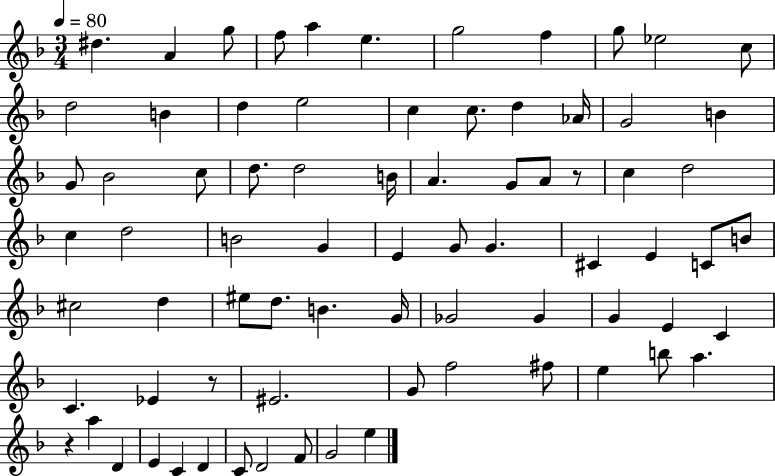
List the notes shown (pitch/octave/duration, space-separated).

D#5/q. A4/q G5/e F5/e A5/q E5/q. G5/h F5/q G5/e Eb5/h C5/e D5/h B4/q D5/q E5/h C5/q C5/e. D5/q Ab4/s G4/h B4/q G4/e Bb4/h C5/e D5/e. D5/h B4/s A4/q. G4/e A4/e R/e C5/q D5/h C5/q D5/h B4/h G4/q E4/q G4/e G4/q. C#4/q E4/q C4/e B4/e C#5/h D5/q E#5/e D5/e. B4/q. G4/s Gb4/h Gb4/q G4/q E4/q C4/q C4/q. Eb4/q R/e E#4/h. G4/e F5/h F#5/e E5/q B5/e A5/q. R/q A5/q D4/q E4/q C4/q D4/q C4/e D4/h F4/e G4/h E5/q